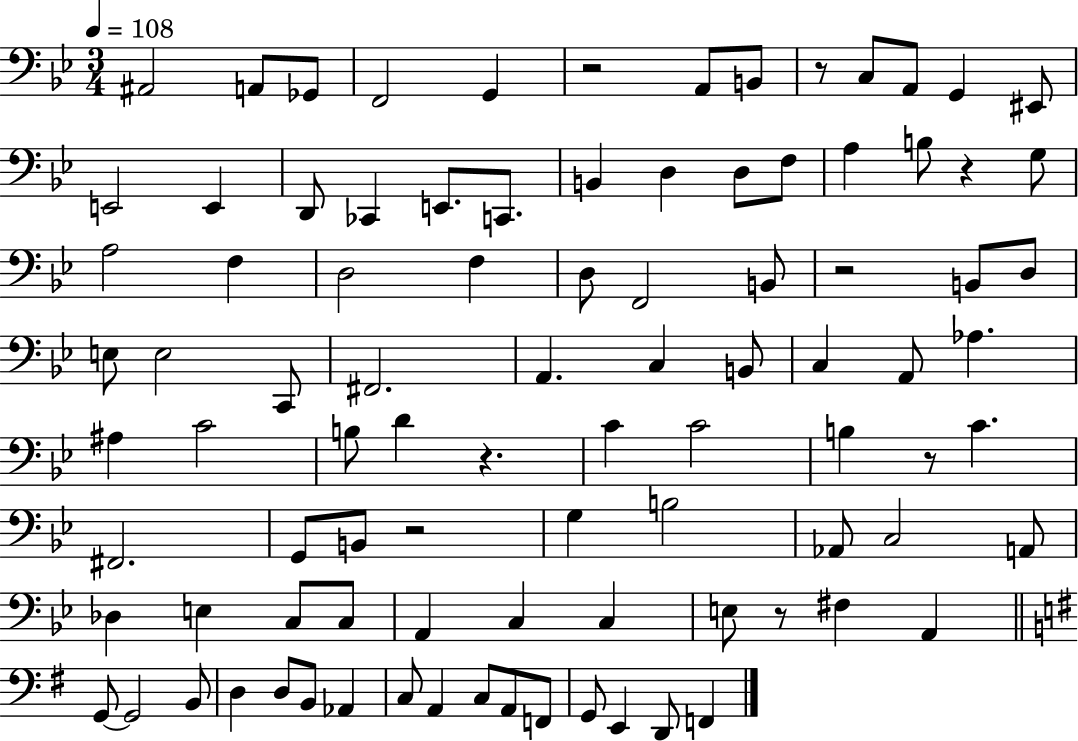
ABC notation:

X:1
T:
M:3/4
L:1/8
Q:1/4=108
K:Bb clef=bass
^A,,4 =A,, _G,, | F,,4 G,,2 | z4 A,, =B,, | z C, A,, G,,2 ^E,, |
=E,,4 =E,,2 | D,, _C,,2 =E,,3/2 =C,,3/2 | =B,,2 D,2 D, F, | A,2 =B, z2 G, |
A,4 F,2 | D,4 F,2 | D, F,,4 =B,, | z4 =B,, D, |
=E, =E,4 C,, | ^F,,6 | A,,3 C,2 =B,, | C,2 A,, _A,3 |
^A,2 C4 | =B, D2 z3 | C2 C4 | =B,2 z C3 |
^F,,6 | G,, =B,, z4 | G,2 =B,4 | _A,, C,4 =A,, |
_D,2 =E,2 C, C, | A,,2 C,2 C,2 | =E, z ^F,2 A,,2 ||
K:Em clef=bass
G,,- G,,4 B,, | D,2 D, B,, _A,,2 | C, A,,2 C, A,, =F,, | G,, E,,2 D,, =F,,2 |]